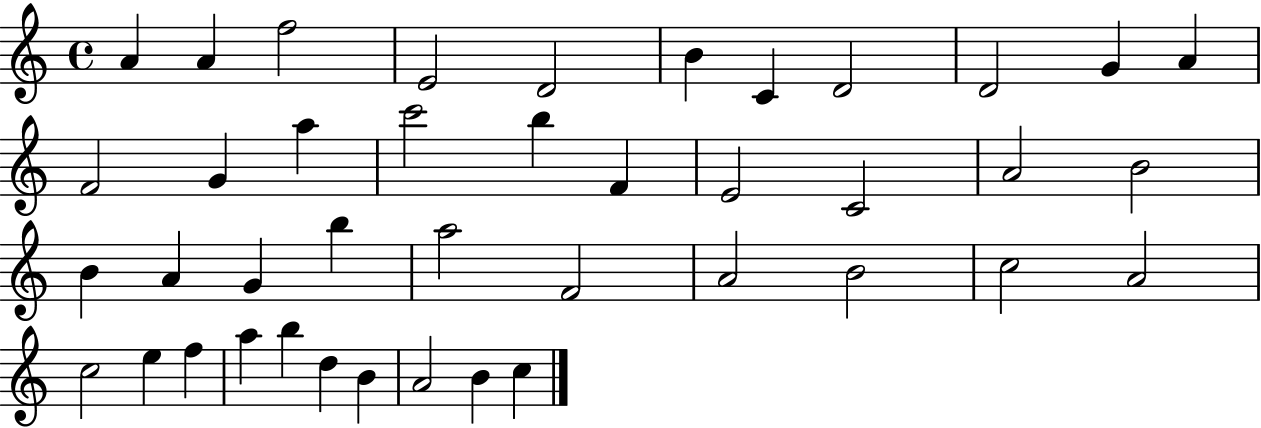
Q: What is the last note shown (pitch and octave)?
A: C5